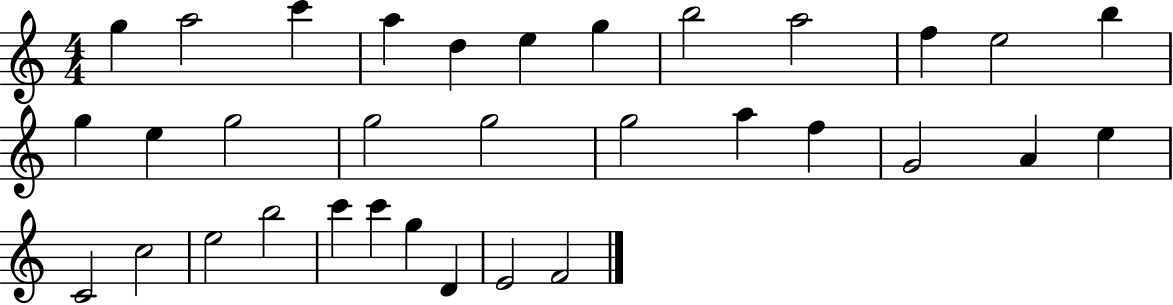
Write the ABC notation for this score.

X:1
T:
M:4/4
L:1/8
K:C
g2 a4 c'2 | a2 d2 e2 g2 | b4 a4 | f2 e4 b2 |
g2 e2 g4 | g4 g4 | g4 a2 f2 | G4 A2 e2 |
C4 c4 | e4 b4 | c'2 c'2 g2 D2 | E4 F4 |]